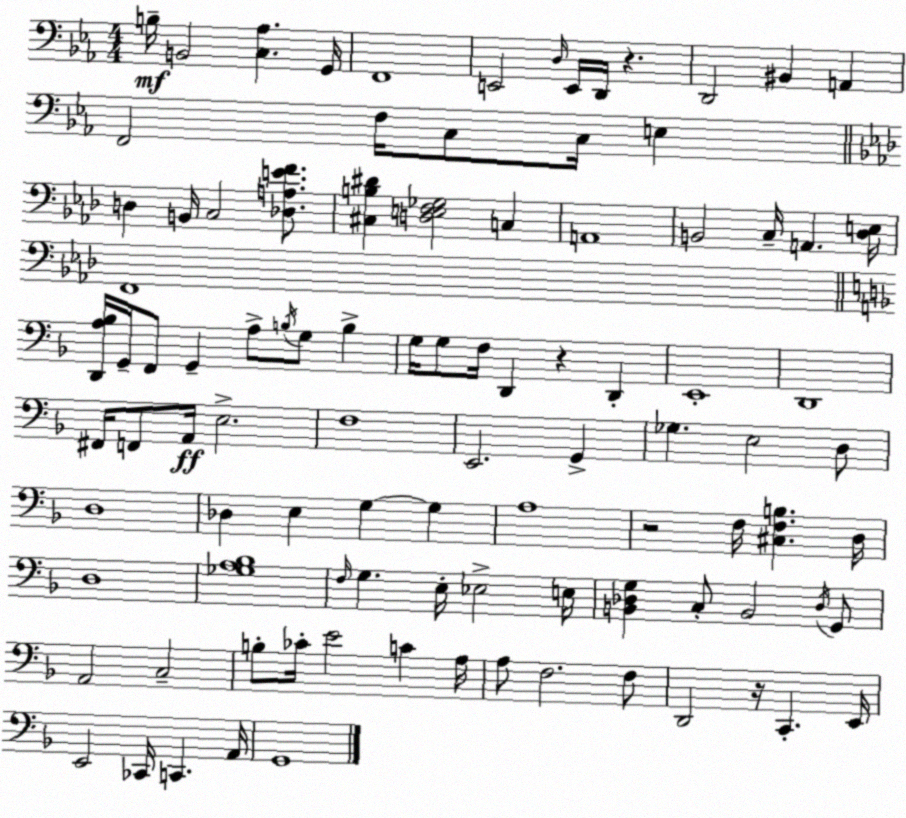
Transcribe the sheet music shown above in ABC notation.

X:1
T:
M:4/4
L:1/8
K:Eb clef=bass
!mf!!tenuto!=B,/2 =B,,4 [C,A,]3 G,,/2 | F,,8 | =E,,4 {D,/2} =E,,/2 D,,/2 z3 | D,,4 ^B,,2 =A,,2 |
F,,4 F,/2 C, C,/2 =E,2 ||
K:Ab clef=bass
=D,2 =B,,/2 C,4 [_D,=A,=EF]3/2 | [^C,=B,^D]2 [=D,=E,F,_G,]4 =C,2 | =A,,8 | =B,,4 !tenuto!C,/2 =A,,3 [D,=E,]/2 |
F,,8 ||
K:F clef=bass
[D,,A,B,]/2 !tenuto!G,,/2 F,, !tenuto!G,,2 !accent!A, {/=B,/2} G, !accent!=B,2 | G,/2 G, F,/2 D,,2 z2 .D,,2 | .E,,8 | D,,8 |
^F,,/2 =F,, !ff!A,,/2 !accent!E,6 | F,8 | E,,6 !accent!G,,2 | _G,3 E,4 D, |
D,8 | _D,2 E,2 G,2- G,2 | A,8 | z4 F,/2 [^C,F,=B,]3 D,/2 |
D,8 | [_G,A,B,]8 | {F,/2} G,3 .E,/2 !accent!_E,4 =E,/2 | [=B,,_D,G,]2 .C, =B,,4 {/_D,/2} G,, |
A,,4 !tenuto!C,4 | .=B, ._C/2 E4 =C2 A,/2 | A, F,6 F, | D,,4 z/2 .C,,3 E,,/2 |
E,,4 _C,,/2 =C,,3 A,,/2 | G,,8 |]